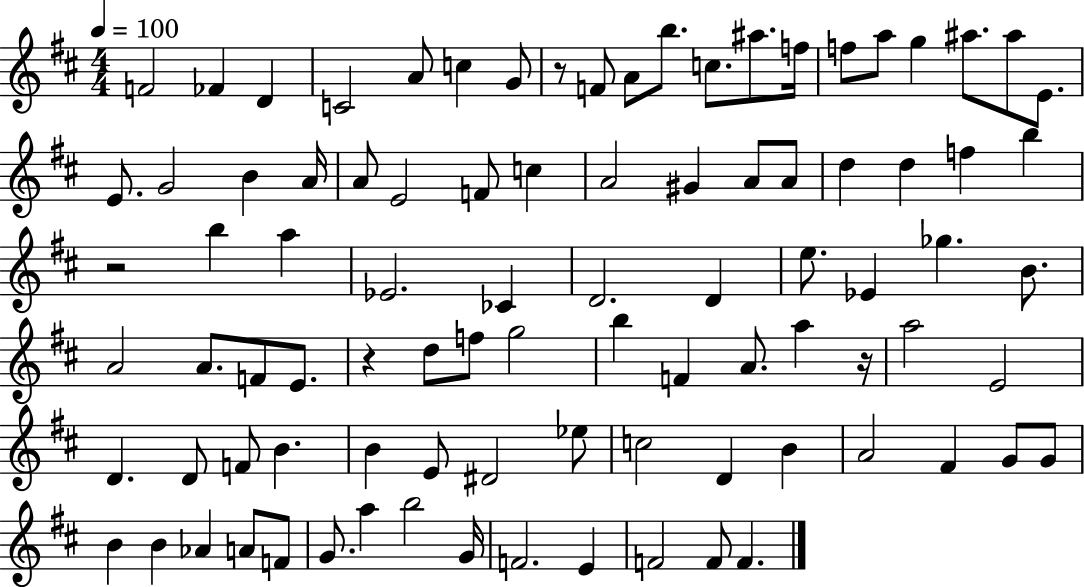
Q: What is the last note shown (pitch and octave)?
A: F4